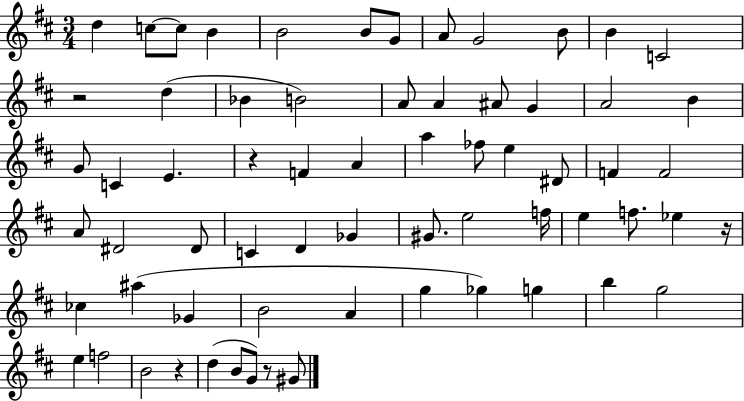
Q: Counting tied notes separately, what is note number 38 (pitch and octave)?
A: Gb4